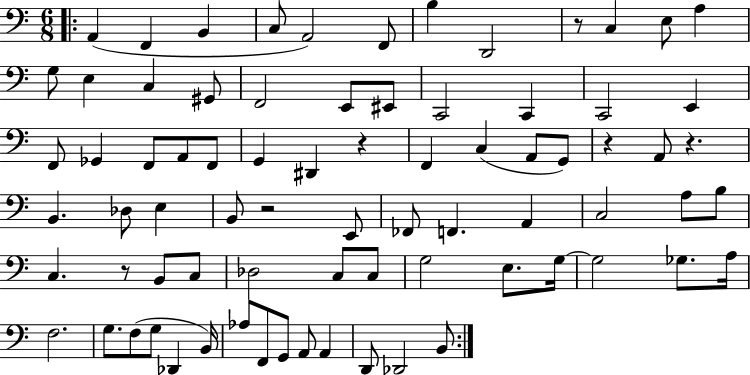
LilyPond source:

{
  \clef bass
  \numericTimeSignature
  \time 6/8
  \key c \major
  \repeat volta 2 { \bar ".|:" a,4( f,4 b,4 | c8 a,2) f,8 | b4 d,2 | r8 c4 e8 a4 | \break g8 e4 c4 gis,8 | f,2 e,8 eis,8 | c,2 c,4 | c,2 e,4 | \break f,8 ges,4 f,8 a,8 f,8 | g,4 dis,4 r4 | f,4 c4( a,8 g,8) | r4 a,8 r4. | \break b,4. des8 e4 | b,8 r2 e,8 | fes,8 f,4. a,4 | c2 a8 b8 | \break c4. r8 b,8 c8 | des2 c8 c8 | g2 e8. g16~ | g2 ges8. a16 | \break f2. | g8. f8( g8 des,4 b,16) | aes8 f,8 g,8 a,8 a,4 | d,8 des,2 b,8 | \break }
}